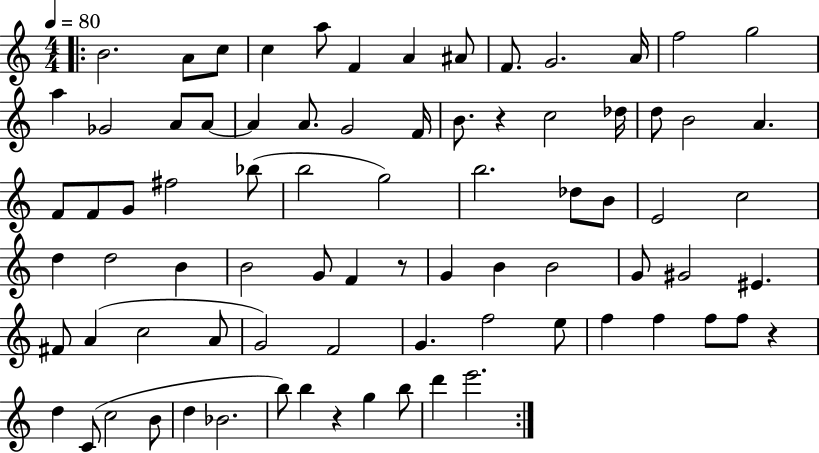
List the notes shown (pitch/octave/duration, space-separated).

B4/h. A4/e C5/e C5/q A5/e F4/q A4/q A#4/e F4/e. G4/h. A4/s F5/h G5/h A5/q Gb4/h A4/e A4/e A4/q A4/e. G4/h F4/s B4/e. R/q C5/h Db5/s D5/e B4/h A4/q. F4/e F4/e G4/e F#5/h Bb5/e B5/h G5/h B5/h. Db5/e B4/e E4/h C5/h D5/q D5/h B4/q B4/h G4/e F4/q R/e G4/q B4/q B4/h G4/e G#4/h E#4/q. F#4/e A4/q C5/h A4/e G4/h F4/h G4/q. F5/h E5/e F5/q F5/q F5/e F5/e R/q D5/q C4/e C5/h B4/e D5/q Bb4/h. B5/e B5/q R/q G5/q B5/e D6/q E6/h.